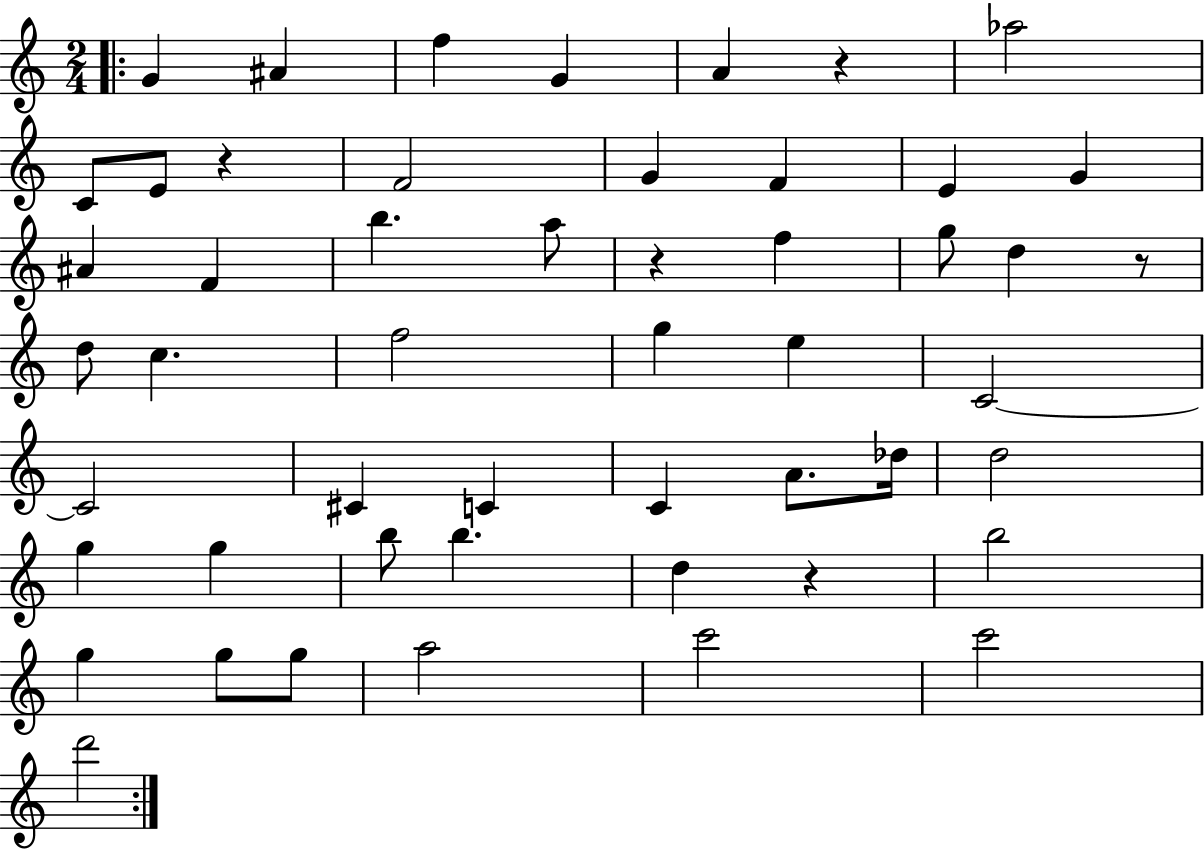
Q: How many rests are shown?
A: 5